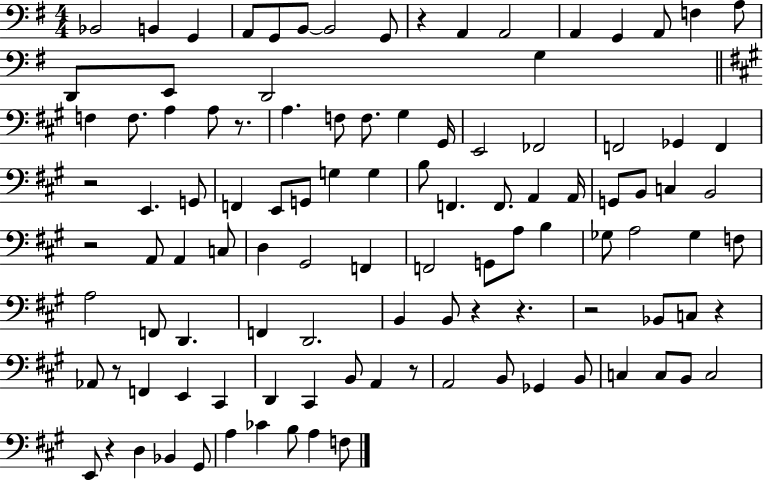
{
  \clef bass
  \numericTimeSignature
  \time 4/4
  \key g \major
  bes,2 b,4 g,4 | a,8 g,8 b,8~ b,2 g,8 | r4 a,4 a,2 | a,4 g,4 a,8 f4 a8 | \break d,8 e,8 d,2 g4 | \bar "||" \break \key a \major f4 f8. a4 a8 r8. | a4. f8 f8. gis4 gis,16 | e,2 fes,2 | f,2 ges,4 f,4 | \break r2 e,4. g,8 | f,4 e,8 g,8 g4 g4 | b8 f,4. f,8. a,4 a,16 | g,8 b,8 c4 b,2 | \break r2 a,8 a,4 c8 | d4 gis,2 f,4 | f,2 g,8 a8 b4 | ges8 a2 ges4 f8 | \break a2 f,8 d,4. | f,4 d,2. | b,4 b,8 r4 r4. | r2 bes,8 c8 r4 | \break aes,8 r8 f,4 e,4 cis,4 | d,4 cis,4 b,8 a,4 r8 | a,2 b,8 ges,4 b,8 | c4 c8 b,8 c2 | \break e,8 r4 d4 bes,4 gis,8 | a4 ces'4 b8 a4 f8 | \bar "|."
}